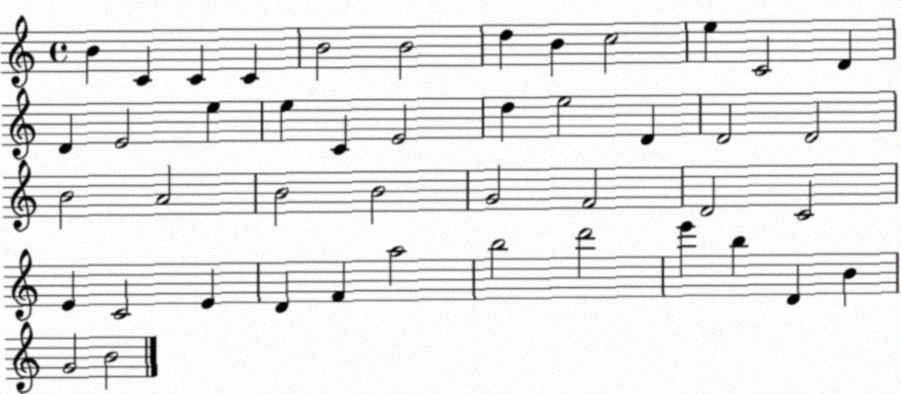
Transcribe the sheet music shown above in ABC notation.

X:1
T:
M:C
L:1/8
K:C
B2 C2 C2 C2 | B4 B4 | d2 B2 c4 | e2 C4 D2 |
D2 E4 e2 | e2 C2 E4 | d2 e4 D2 | D4 D4 |
B4 A4 | B4 B4 | G4 F4 | D4 C4 |
E2 C4 E2 | D2 F2 a4 | b4 d'4 | e'2 b2 D2 B2 |
G4 B4 |]